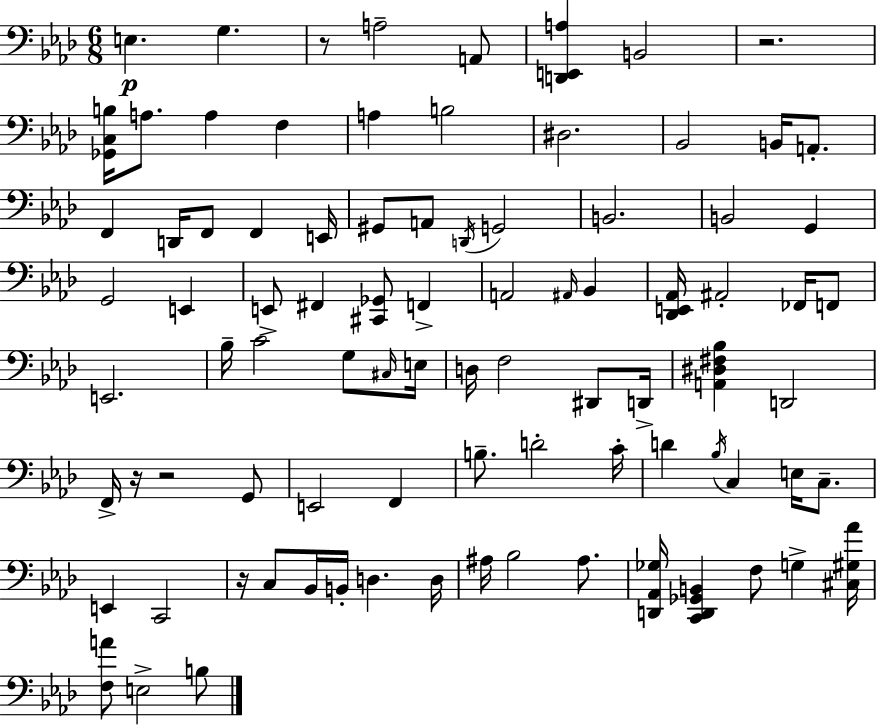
{
  \clef bass
  \numericTimeSignature
  \time 6/8
  \key f \minor
  e4.\p g4. | r8 a2-- a,8 | <d, e, a>4 b,2 | r2. | \break <ges, c b>16 a8. a4 f4 | a4 b2 | dis2. | bes,2 b,16 a,8.-. | \break f,4 d,16 f,8 f,4 e,16 | gis,8 a,8 \acciaccatura { d,16 } g,2 | b,2. | b,2 g,4 | \break g,2 e,4 | e,8-> fis,4 <cis, ges,>8 f,4-> | a,2 \grace { ais,16 } bes,4 | <des, e, aes,>16 ais,2-. fes,16 f,8 | \break e,2. | bes16-- c'2 g8 \grace { cis16 } e16 | d16 f2 dis,8 d,16-> | <a, dis fis bes>4 d,2 | \break f,16-> r16 r2 g,8 | e,2 f,4 | b8.-- d'2-. c'16-. | d'4 \acciaccatura { bes16 } c4 e16 c8.-- | \break e,4 c,2 | r16 c8 bes,16 b,16-. d4. d16 | ais16 bes2 ais8. | <d, aes, ges>16 <c, d, ges, b,>4 f8 g4-> <cis gis aes'>16 | \break <f a'>8 e2-> b8 | \bar "|."
}